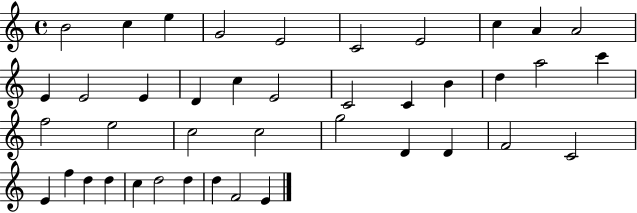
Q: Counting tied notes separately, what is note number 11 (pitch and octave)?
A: E4